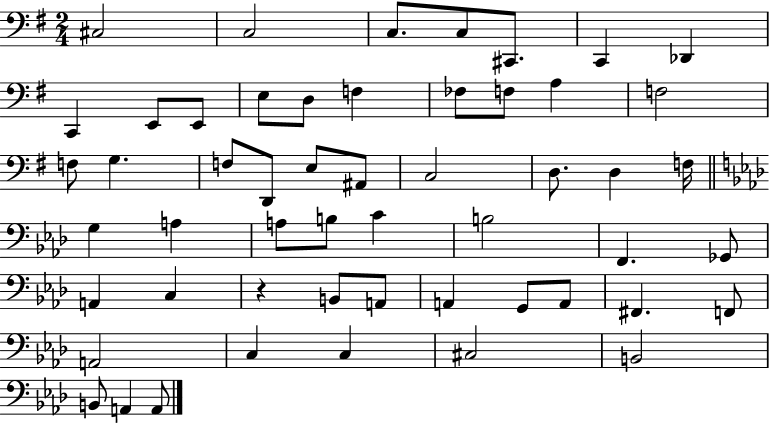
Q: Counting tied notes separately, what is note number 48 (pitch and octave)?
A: C#3